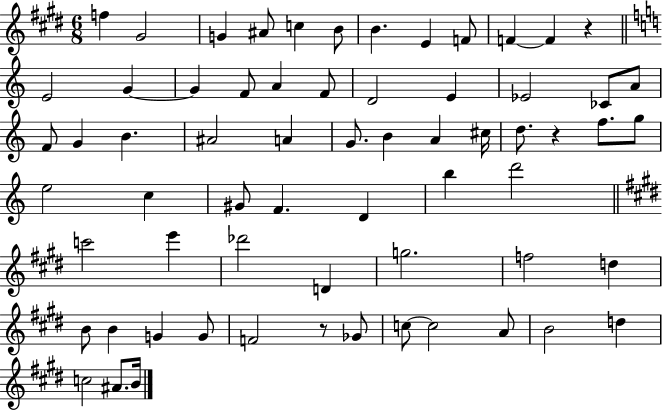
F5/q G#4/h G4/q A#4/e C5/q B4/e B4/q. E4/q F4/e F4/q F4/q R/q E4/h G4/q G4/q F4/e A4/q F4/e D4/h E4/q Eb4/h Cb4/e A4/e F4/e G4/q B4/q. A#4/h A4/q G4/e. B4/q A4/q C#5/s D5/e. R/q F5/e. G5/e E5/h C5/q G#4/e F4/q. D4/q B5/q D6/h C6/h E6/q Db6/h D4/q G5/h. F5/h D5/q B4/e B4/q G4/q G4/e F4/h R/e Gb4/e C5/e C5/h A4/e B4/h D5/q C5/h A#4/e. B4/s